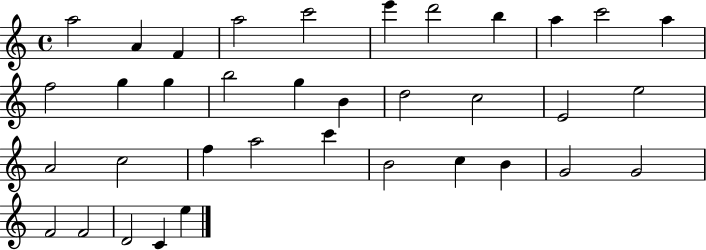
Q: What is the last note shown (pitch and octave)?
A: E5